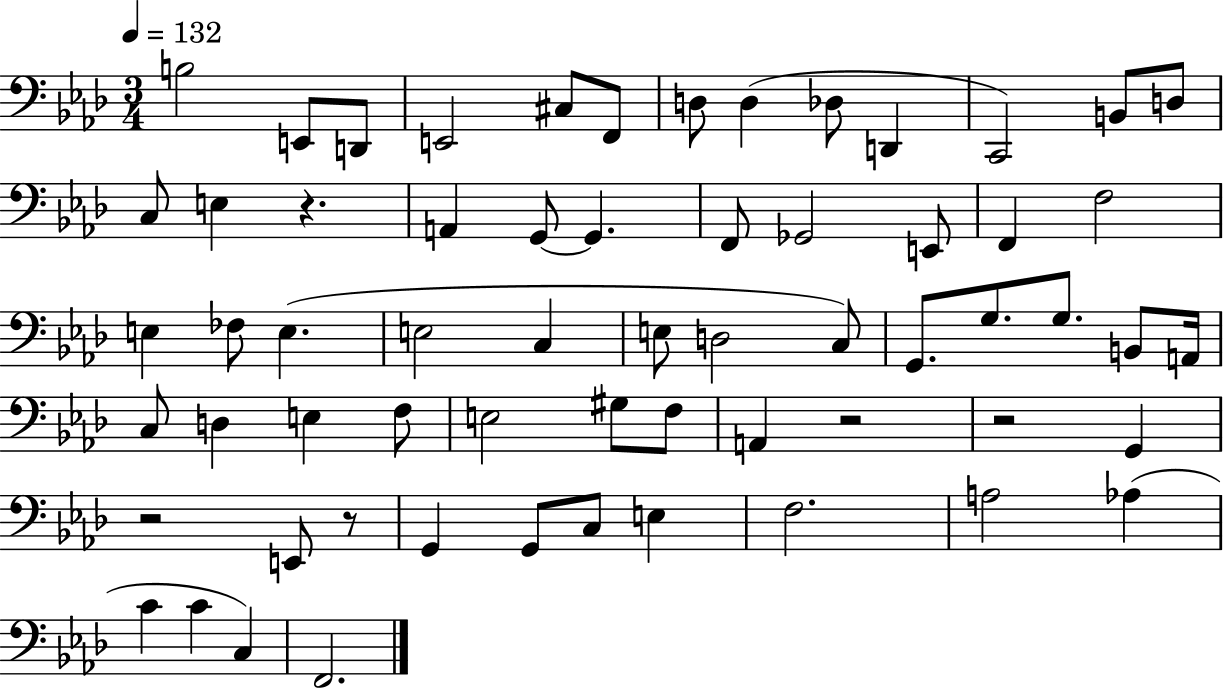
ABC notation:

X:1
T:
M:3/4
L:1/8
Q:1/4=132
K:Ab clef=bass
=B,4 =E,, =D,, | =E,,4 ^C, F,, | =D, (=D,2 _D, =D,,2 | C,,4) =B,, =D, |
C, =E,2 z3 | =A,,2 G,,- G,,3 | F,, _G,,4 =E,, | F,,2 F,4 |
=E,2 _F, (=E,3 | =E,4 C,2 | =E, =D,4 C,) | G,,3/2 G,3/2 G,3/2 =B,, =A,,/2 |
C, =D,2 =E,2 F, | =E,4 ^G, F, | =A,,2 z4 | z4 G,,2 |
z4 =E,, z | G,,2 G,, C, =E,2 | F,6 | =A,4 (_A,2 |
C2 C2 C,2) | F,,6 |]